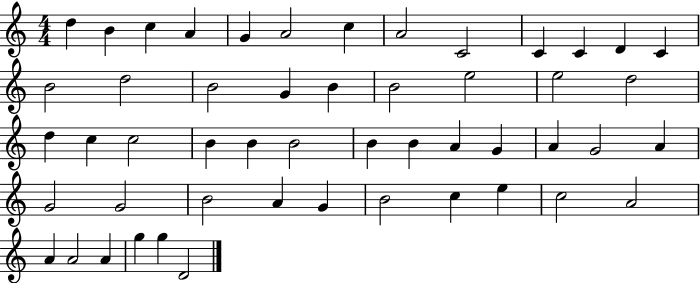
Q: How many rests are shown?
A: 0